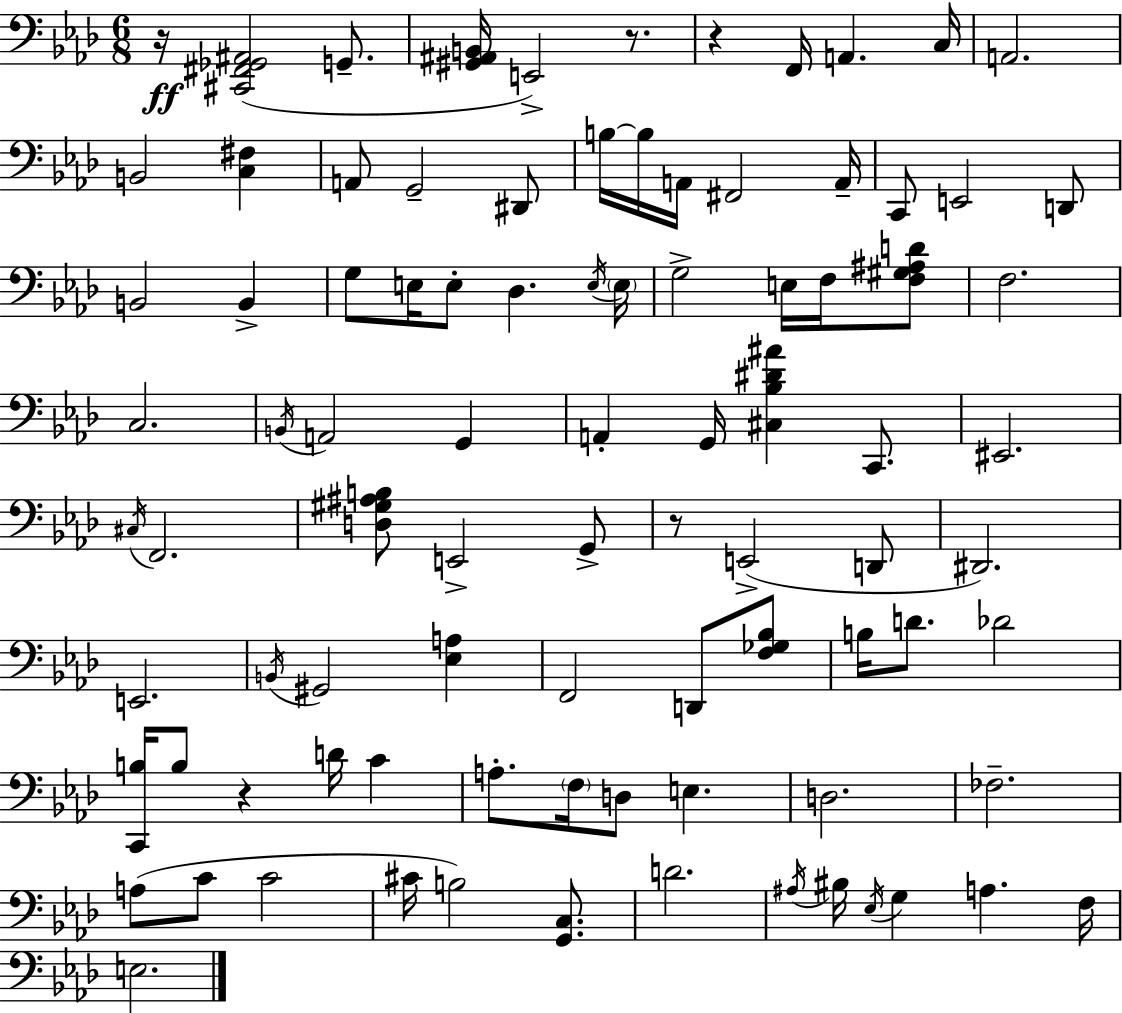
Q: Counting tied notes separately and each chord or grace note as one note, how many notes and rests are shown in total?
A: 90